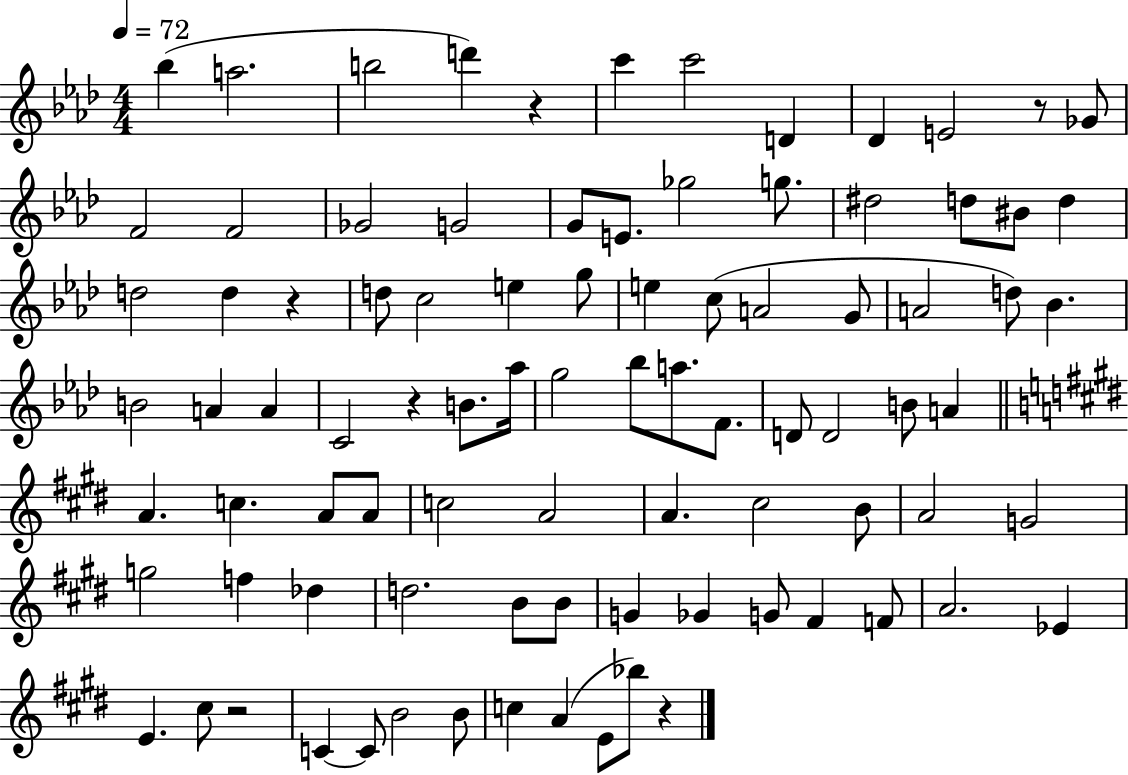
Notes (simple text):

Bb5/q A5/h. B5/h D6/q R/q C6/q C6/h D4/q Db4/q E4/h R/e Gb4/e F4/h F4/h Gb4/h G4/h G4/e E4/e. Gb5/h G5/e. D#5/h D5/e B#4/e D5/q D5/h D5/q R/q D5/e C5/h E5/q G5/e E5/q C5/e A4/h G4/e A4/h D5/e Bb4/q. B4/h A4/q A4/q C4/h R/q B4/e. Ab5/s G5/h Bb5/e A5/e. F4/e. D4/e D4/h B4/e A4/q A4/q. C5/q. A4/e A4/e C5/h A4/h A4/q. C#5/h B4/e A4/h G4/h G5/h F5/q Db5/q D5/h. B4/e B4/e G4/q Gb4/q G4/e F#4/q F4/e A4/h. Eb4/q E4/q. C#5/e R/h C4/q C4/e B4/h B4/e C5/q A4/q E4/e Bb5/e R/q